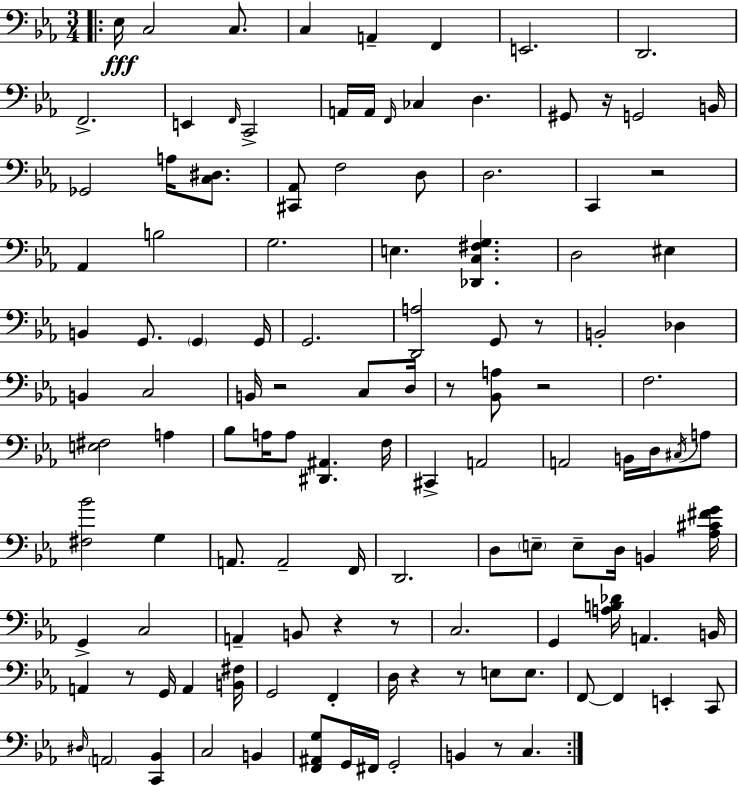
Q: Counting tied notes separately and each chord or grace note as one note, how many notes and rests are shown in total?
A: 122